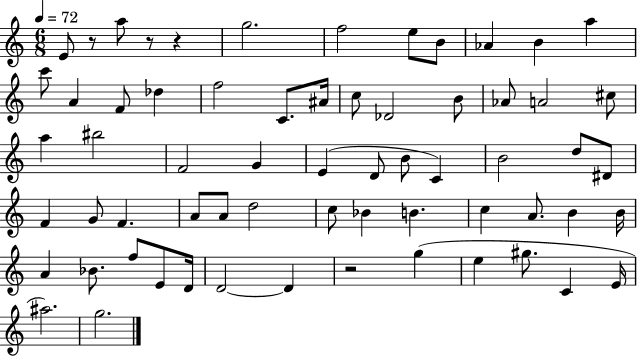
{
  \clef treble
  \numericTimeSignature
  \time 6/8
  \key c \major
  \tempo 4 = 72
  e'8 r8 a''8 r8 r4 | g''2. | f''2 e''8 b'8 | aes'4 b'4 a''4 | \break c'''8 a'4 f'8 des''4 | f''2 c'8. ais'16 | c''8 des'2 b'8 | aes'8 a'2 cis''8 | \break a''4 bis''2 | f'2 g'4 | e'4( d'8 b'8 c'4) | b'2 d''8 dis'8 | \break f'4 g'8 f'4. | a'8 a'8 d''2 | c''8 bes'4 b'4. | c''4 a'8. b'4 b'16 | \break a'4 bes'8. f''8 e'8 d'16 | d'2~ d'4 | r2 g''4( | e''4 gis''8. c'4 e'16 | \break ais''2.) | g''2. | \bar "|."
}